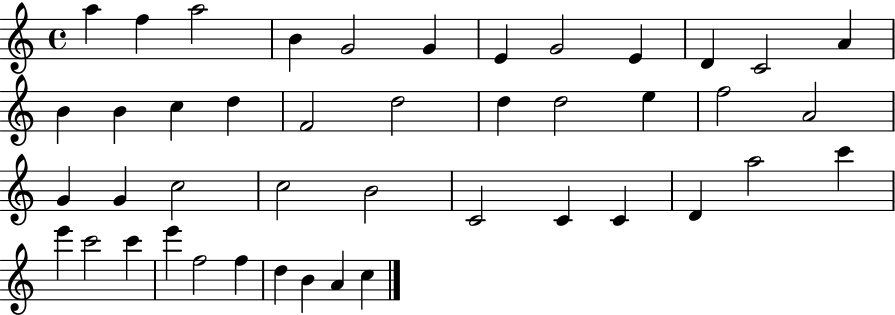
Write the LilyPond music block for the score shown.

{
  \clef treble
  \time 4/4
  \defaultTimeSignature
  \key c \major
  a''4 f''4 a''2 | b'4 g'2 g'4 | e'4 g'2 e'4 | d'4 c'2 a'4 | \break b'4 b'4 c''4 d''4 | f'2 d''2 | d''4 d''2 e''4 | f''2 a'2 | \break g'4 g'4 c''2 | c''2 b'2 | c'2 c'4 c'4 | d'4 a''2 c'''4 | \break e'''4 c'''2 c'''4 | e'''4 f''2 f''4 | d''4 b'4 a'4 c''4 | \bar "|."
}